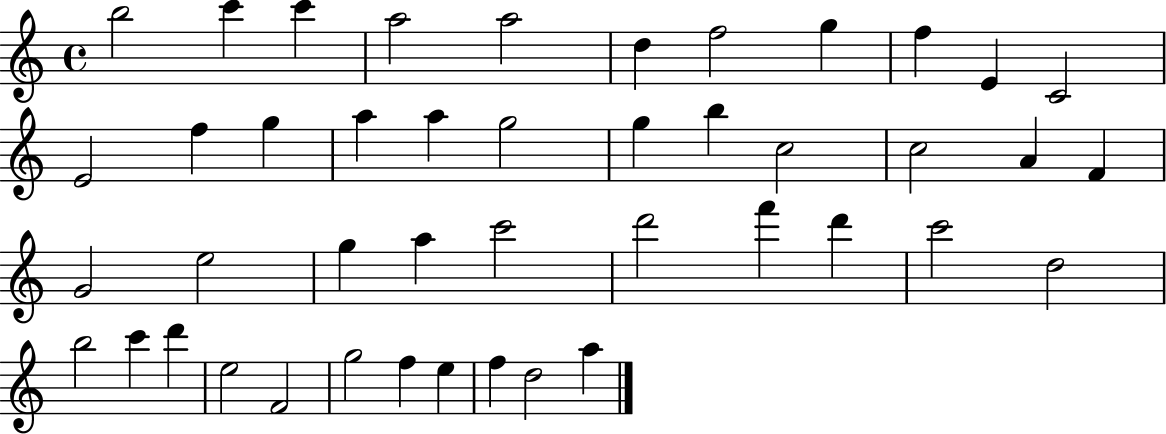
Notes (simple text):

B5/h C6/q C6/q A5/h A5/h D5/q F5/h G5/q F5/q E4/q C4/h E4/h F5/q G5/q A5/q A5/q G5/h G5/q B5/q C5/h C5/h A4/q F4/q G4/h E5/h G5/q A5/q C6/h D6/h F6/q D6/q C6/h D5/h B5/h C6/q D6/q E5/h F4/h G5/h F5/q E5/q F5/q D5/h A5/q